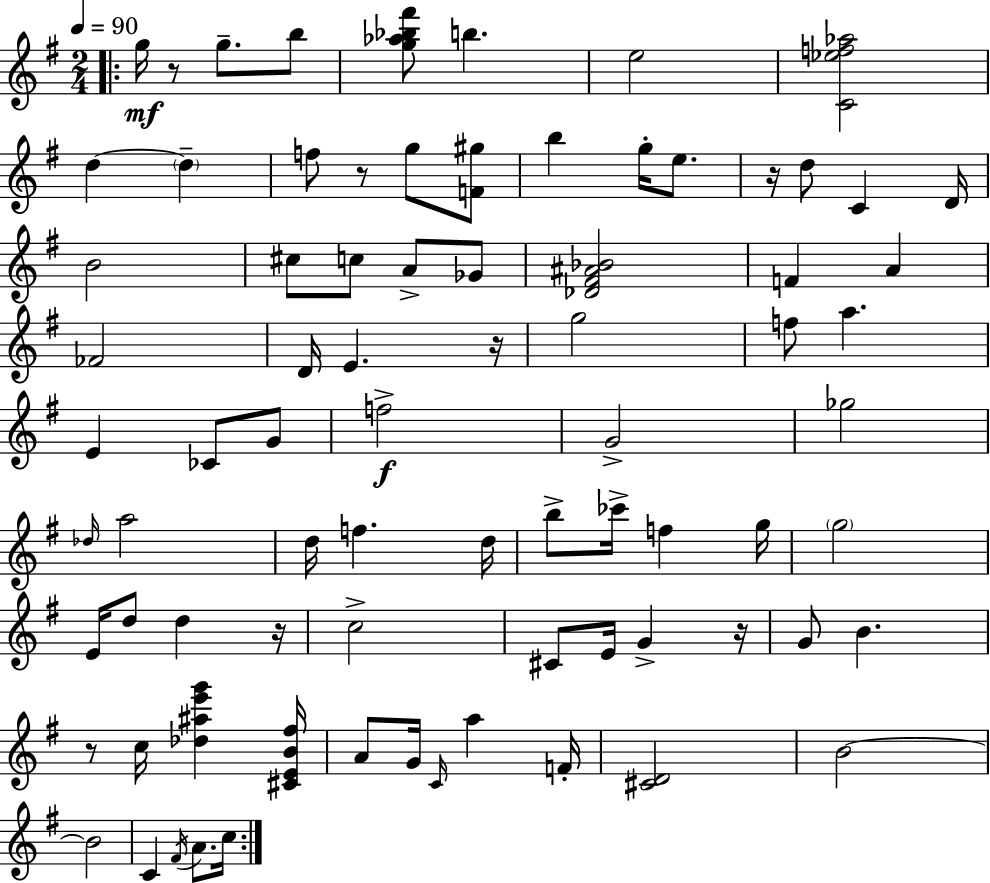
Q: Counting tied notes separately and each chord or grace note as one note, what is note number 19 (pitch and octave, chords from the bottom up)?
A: B4